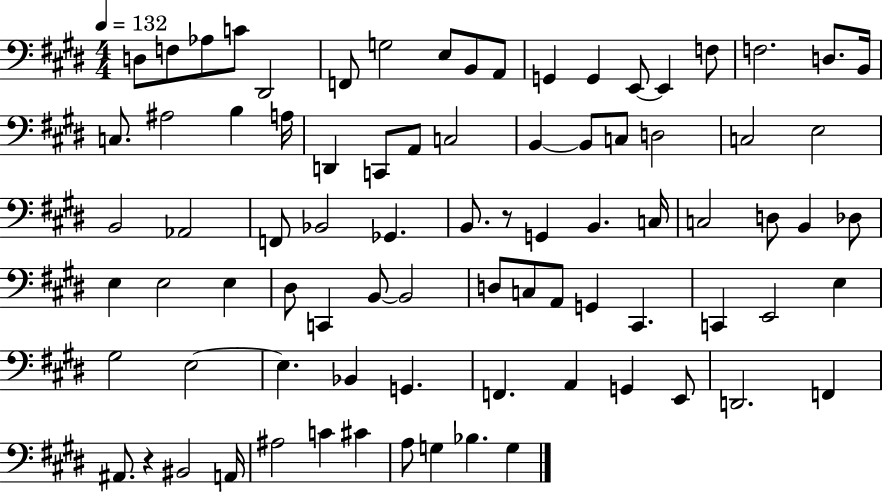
D3/e F3/e Ab3/e C4/e D#2/h F2/e G3/h E3/e B2/e A2/e G2/q G2/q E2/e E2/q F3/e F3/h. D3/e. B2/s C3/e. A#3/h B3/q A3/s D2/q C2/e A2/e C3/h B2/q B2/e C3/e D3/h C3/h E3/h B2/h Ab2/h F2/e Bb2/h Gb2/q. B2/e. R/e G2/q B2/q. C3/s C3/h D3/e B2/q Db3/e E3/q E3/h E3/q D#3/e C2/q B2/e B2/h D3/e C3/e A2/e G2/q C#2/q. C2/q E2/h E3/q G#3/h E3/h E3/q. Bb2/q G2/q. F2/q. A2/q G2/q E2/e D2/h. F2/q A#2/e. R/q B#2/h A2/s A#3/h C4/q C#4/q A3/e G3/q Bb3/q. G3/q